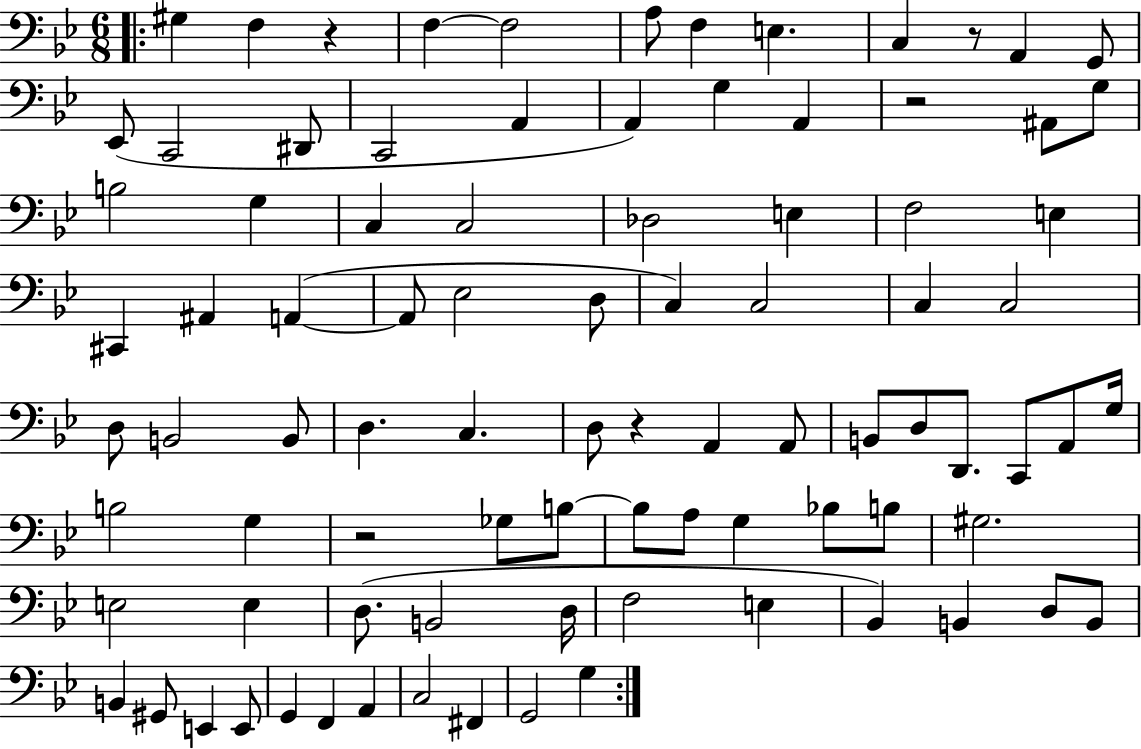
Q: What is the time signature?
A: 6/8